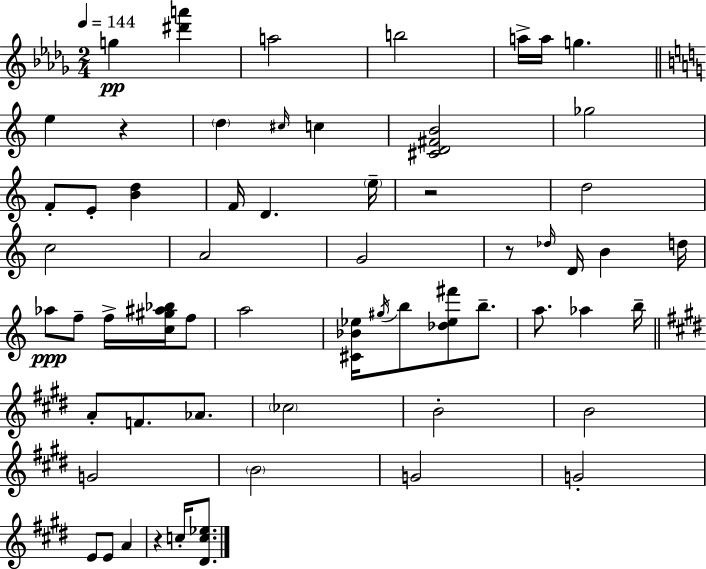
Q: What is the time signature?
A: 2/4